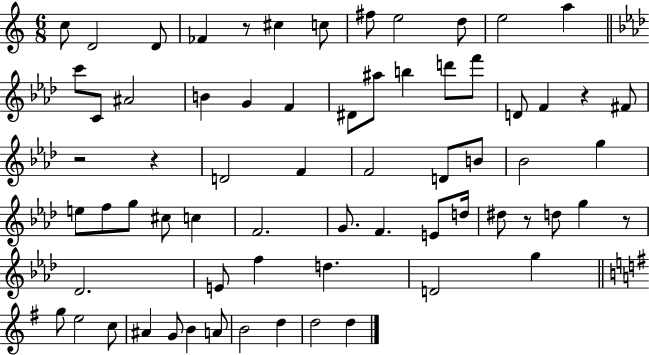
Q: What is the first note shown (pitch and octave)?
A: C5